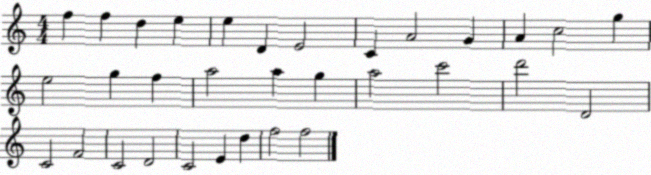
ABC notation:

X:1
T:
M:4/4
L:1/8
K:C
f2 f2 d2 e2 | e2 D2 E4 | C2 A4 G2 | A2 c4 g2 |
e4 g2 f2 | a4 a2 g2 | a4 c'4 | d'4 D4 |
C4 F4 | C4 D4 | C4 E2 d2 | f4 f4 |]